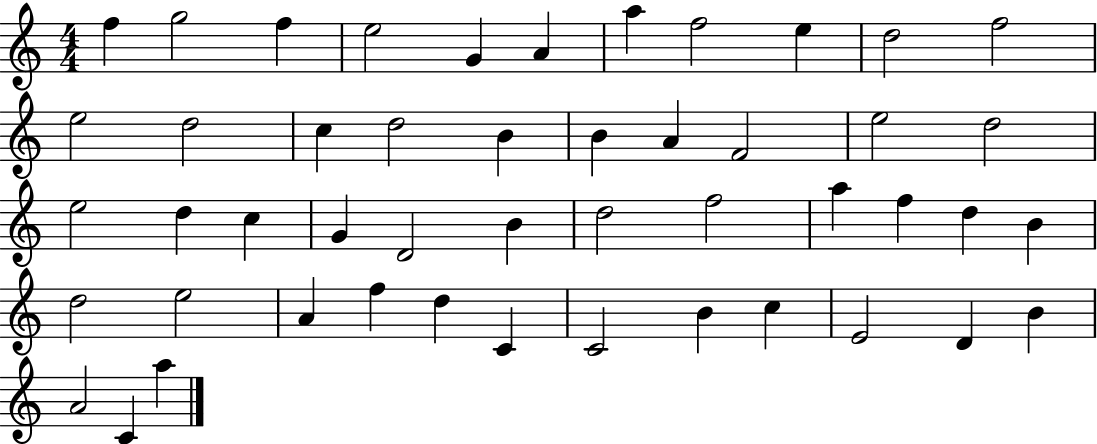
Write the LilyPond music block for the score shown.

{
  \clef treble
  \numericTimeSignature
  \time 4/4
  \key c \major
  f''4 g''2 f''4 | e''2 g'4 a'4 | a''4 f''2 e''4 | d''2 f''2 | \break e''2 d''2 | c''4 d''2 b'4 | b'4 a'4 f'2 | e''2 d''2 | \break e''2 d''4 c''4 | g'4 d'2 b'4 | d''2 f''2 | a''4 f''4 d''4 b'4 | \break d''2 e''2 | a'4 f''4 d''4 c'4 | c'2 b'4 c''4 | e'2 d'4 b'4 | \break a'2 c'4 a''4 | \bar "|."
}